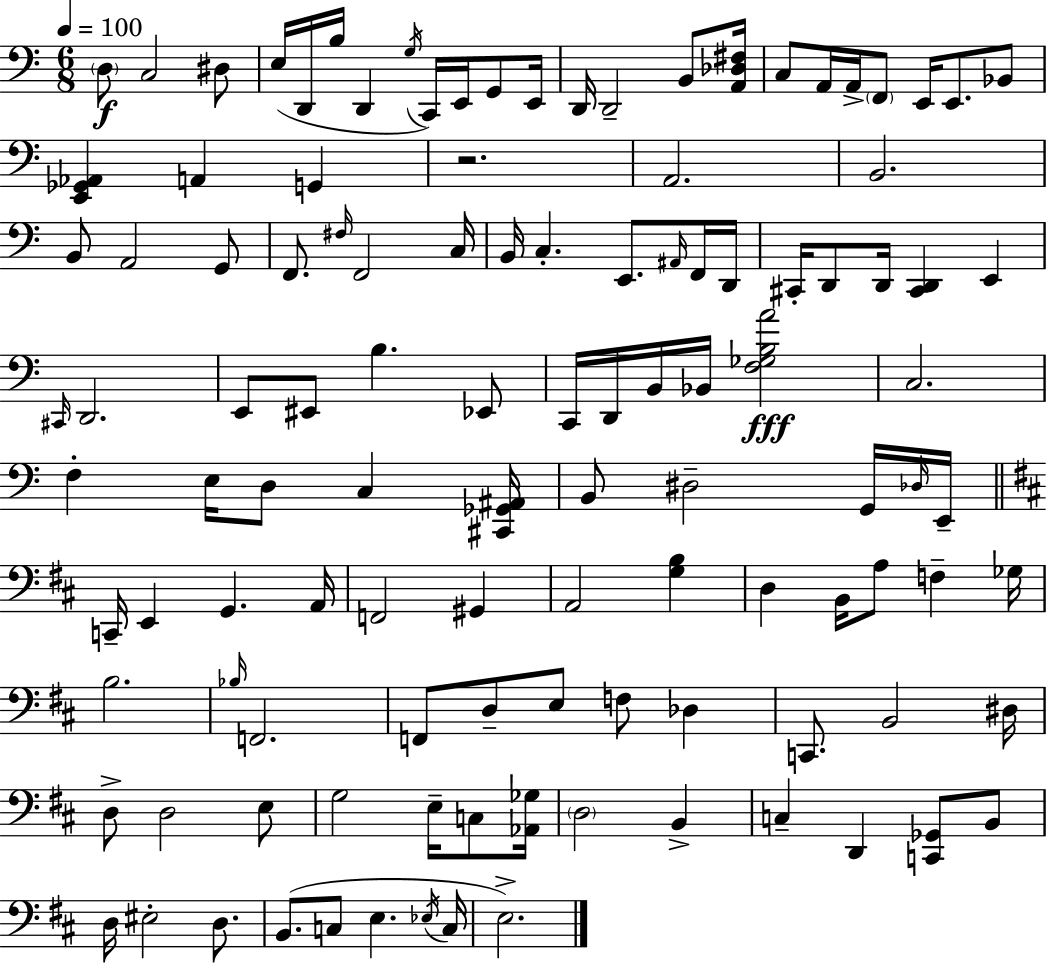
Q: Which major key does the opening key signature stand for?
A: C major